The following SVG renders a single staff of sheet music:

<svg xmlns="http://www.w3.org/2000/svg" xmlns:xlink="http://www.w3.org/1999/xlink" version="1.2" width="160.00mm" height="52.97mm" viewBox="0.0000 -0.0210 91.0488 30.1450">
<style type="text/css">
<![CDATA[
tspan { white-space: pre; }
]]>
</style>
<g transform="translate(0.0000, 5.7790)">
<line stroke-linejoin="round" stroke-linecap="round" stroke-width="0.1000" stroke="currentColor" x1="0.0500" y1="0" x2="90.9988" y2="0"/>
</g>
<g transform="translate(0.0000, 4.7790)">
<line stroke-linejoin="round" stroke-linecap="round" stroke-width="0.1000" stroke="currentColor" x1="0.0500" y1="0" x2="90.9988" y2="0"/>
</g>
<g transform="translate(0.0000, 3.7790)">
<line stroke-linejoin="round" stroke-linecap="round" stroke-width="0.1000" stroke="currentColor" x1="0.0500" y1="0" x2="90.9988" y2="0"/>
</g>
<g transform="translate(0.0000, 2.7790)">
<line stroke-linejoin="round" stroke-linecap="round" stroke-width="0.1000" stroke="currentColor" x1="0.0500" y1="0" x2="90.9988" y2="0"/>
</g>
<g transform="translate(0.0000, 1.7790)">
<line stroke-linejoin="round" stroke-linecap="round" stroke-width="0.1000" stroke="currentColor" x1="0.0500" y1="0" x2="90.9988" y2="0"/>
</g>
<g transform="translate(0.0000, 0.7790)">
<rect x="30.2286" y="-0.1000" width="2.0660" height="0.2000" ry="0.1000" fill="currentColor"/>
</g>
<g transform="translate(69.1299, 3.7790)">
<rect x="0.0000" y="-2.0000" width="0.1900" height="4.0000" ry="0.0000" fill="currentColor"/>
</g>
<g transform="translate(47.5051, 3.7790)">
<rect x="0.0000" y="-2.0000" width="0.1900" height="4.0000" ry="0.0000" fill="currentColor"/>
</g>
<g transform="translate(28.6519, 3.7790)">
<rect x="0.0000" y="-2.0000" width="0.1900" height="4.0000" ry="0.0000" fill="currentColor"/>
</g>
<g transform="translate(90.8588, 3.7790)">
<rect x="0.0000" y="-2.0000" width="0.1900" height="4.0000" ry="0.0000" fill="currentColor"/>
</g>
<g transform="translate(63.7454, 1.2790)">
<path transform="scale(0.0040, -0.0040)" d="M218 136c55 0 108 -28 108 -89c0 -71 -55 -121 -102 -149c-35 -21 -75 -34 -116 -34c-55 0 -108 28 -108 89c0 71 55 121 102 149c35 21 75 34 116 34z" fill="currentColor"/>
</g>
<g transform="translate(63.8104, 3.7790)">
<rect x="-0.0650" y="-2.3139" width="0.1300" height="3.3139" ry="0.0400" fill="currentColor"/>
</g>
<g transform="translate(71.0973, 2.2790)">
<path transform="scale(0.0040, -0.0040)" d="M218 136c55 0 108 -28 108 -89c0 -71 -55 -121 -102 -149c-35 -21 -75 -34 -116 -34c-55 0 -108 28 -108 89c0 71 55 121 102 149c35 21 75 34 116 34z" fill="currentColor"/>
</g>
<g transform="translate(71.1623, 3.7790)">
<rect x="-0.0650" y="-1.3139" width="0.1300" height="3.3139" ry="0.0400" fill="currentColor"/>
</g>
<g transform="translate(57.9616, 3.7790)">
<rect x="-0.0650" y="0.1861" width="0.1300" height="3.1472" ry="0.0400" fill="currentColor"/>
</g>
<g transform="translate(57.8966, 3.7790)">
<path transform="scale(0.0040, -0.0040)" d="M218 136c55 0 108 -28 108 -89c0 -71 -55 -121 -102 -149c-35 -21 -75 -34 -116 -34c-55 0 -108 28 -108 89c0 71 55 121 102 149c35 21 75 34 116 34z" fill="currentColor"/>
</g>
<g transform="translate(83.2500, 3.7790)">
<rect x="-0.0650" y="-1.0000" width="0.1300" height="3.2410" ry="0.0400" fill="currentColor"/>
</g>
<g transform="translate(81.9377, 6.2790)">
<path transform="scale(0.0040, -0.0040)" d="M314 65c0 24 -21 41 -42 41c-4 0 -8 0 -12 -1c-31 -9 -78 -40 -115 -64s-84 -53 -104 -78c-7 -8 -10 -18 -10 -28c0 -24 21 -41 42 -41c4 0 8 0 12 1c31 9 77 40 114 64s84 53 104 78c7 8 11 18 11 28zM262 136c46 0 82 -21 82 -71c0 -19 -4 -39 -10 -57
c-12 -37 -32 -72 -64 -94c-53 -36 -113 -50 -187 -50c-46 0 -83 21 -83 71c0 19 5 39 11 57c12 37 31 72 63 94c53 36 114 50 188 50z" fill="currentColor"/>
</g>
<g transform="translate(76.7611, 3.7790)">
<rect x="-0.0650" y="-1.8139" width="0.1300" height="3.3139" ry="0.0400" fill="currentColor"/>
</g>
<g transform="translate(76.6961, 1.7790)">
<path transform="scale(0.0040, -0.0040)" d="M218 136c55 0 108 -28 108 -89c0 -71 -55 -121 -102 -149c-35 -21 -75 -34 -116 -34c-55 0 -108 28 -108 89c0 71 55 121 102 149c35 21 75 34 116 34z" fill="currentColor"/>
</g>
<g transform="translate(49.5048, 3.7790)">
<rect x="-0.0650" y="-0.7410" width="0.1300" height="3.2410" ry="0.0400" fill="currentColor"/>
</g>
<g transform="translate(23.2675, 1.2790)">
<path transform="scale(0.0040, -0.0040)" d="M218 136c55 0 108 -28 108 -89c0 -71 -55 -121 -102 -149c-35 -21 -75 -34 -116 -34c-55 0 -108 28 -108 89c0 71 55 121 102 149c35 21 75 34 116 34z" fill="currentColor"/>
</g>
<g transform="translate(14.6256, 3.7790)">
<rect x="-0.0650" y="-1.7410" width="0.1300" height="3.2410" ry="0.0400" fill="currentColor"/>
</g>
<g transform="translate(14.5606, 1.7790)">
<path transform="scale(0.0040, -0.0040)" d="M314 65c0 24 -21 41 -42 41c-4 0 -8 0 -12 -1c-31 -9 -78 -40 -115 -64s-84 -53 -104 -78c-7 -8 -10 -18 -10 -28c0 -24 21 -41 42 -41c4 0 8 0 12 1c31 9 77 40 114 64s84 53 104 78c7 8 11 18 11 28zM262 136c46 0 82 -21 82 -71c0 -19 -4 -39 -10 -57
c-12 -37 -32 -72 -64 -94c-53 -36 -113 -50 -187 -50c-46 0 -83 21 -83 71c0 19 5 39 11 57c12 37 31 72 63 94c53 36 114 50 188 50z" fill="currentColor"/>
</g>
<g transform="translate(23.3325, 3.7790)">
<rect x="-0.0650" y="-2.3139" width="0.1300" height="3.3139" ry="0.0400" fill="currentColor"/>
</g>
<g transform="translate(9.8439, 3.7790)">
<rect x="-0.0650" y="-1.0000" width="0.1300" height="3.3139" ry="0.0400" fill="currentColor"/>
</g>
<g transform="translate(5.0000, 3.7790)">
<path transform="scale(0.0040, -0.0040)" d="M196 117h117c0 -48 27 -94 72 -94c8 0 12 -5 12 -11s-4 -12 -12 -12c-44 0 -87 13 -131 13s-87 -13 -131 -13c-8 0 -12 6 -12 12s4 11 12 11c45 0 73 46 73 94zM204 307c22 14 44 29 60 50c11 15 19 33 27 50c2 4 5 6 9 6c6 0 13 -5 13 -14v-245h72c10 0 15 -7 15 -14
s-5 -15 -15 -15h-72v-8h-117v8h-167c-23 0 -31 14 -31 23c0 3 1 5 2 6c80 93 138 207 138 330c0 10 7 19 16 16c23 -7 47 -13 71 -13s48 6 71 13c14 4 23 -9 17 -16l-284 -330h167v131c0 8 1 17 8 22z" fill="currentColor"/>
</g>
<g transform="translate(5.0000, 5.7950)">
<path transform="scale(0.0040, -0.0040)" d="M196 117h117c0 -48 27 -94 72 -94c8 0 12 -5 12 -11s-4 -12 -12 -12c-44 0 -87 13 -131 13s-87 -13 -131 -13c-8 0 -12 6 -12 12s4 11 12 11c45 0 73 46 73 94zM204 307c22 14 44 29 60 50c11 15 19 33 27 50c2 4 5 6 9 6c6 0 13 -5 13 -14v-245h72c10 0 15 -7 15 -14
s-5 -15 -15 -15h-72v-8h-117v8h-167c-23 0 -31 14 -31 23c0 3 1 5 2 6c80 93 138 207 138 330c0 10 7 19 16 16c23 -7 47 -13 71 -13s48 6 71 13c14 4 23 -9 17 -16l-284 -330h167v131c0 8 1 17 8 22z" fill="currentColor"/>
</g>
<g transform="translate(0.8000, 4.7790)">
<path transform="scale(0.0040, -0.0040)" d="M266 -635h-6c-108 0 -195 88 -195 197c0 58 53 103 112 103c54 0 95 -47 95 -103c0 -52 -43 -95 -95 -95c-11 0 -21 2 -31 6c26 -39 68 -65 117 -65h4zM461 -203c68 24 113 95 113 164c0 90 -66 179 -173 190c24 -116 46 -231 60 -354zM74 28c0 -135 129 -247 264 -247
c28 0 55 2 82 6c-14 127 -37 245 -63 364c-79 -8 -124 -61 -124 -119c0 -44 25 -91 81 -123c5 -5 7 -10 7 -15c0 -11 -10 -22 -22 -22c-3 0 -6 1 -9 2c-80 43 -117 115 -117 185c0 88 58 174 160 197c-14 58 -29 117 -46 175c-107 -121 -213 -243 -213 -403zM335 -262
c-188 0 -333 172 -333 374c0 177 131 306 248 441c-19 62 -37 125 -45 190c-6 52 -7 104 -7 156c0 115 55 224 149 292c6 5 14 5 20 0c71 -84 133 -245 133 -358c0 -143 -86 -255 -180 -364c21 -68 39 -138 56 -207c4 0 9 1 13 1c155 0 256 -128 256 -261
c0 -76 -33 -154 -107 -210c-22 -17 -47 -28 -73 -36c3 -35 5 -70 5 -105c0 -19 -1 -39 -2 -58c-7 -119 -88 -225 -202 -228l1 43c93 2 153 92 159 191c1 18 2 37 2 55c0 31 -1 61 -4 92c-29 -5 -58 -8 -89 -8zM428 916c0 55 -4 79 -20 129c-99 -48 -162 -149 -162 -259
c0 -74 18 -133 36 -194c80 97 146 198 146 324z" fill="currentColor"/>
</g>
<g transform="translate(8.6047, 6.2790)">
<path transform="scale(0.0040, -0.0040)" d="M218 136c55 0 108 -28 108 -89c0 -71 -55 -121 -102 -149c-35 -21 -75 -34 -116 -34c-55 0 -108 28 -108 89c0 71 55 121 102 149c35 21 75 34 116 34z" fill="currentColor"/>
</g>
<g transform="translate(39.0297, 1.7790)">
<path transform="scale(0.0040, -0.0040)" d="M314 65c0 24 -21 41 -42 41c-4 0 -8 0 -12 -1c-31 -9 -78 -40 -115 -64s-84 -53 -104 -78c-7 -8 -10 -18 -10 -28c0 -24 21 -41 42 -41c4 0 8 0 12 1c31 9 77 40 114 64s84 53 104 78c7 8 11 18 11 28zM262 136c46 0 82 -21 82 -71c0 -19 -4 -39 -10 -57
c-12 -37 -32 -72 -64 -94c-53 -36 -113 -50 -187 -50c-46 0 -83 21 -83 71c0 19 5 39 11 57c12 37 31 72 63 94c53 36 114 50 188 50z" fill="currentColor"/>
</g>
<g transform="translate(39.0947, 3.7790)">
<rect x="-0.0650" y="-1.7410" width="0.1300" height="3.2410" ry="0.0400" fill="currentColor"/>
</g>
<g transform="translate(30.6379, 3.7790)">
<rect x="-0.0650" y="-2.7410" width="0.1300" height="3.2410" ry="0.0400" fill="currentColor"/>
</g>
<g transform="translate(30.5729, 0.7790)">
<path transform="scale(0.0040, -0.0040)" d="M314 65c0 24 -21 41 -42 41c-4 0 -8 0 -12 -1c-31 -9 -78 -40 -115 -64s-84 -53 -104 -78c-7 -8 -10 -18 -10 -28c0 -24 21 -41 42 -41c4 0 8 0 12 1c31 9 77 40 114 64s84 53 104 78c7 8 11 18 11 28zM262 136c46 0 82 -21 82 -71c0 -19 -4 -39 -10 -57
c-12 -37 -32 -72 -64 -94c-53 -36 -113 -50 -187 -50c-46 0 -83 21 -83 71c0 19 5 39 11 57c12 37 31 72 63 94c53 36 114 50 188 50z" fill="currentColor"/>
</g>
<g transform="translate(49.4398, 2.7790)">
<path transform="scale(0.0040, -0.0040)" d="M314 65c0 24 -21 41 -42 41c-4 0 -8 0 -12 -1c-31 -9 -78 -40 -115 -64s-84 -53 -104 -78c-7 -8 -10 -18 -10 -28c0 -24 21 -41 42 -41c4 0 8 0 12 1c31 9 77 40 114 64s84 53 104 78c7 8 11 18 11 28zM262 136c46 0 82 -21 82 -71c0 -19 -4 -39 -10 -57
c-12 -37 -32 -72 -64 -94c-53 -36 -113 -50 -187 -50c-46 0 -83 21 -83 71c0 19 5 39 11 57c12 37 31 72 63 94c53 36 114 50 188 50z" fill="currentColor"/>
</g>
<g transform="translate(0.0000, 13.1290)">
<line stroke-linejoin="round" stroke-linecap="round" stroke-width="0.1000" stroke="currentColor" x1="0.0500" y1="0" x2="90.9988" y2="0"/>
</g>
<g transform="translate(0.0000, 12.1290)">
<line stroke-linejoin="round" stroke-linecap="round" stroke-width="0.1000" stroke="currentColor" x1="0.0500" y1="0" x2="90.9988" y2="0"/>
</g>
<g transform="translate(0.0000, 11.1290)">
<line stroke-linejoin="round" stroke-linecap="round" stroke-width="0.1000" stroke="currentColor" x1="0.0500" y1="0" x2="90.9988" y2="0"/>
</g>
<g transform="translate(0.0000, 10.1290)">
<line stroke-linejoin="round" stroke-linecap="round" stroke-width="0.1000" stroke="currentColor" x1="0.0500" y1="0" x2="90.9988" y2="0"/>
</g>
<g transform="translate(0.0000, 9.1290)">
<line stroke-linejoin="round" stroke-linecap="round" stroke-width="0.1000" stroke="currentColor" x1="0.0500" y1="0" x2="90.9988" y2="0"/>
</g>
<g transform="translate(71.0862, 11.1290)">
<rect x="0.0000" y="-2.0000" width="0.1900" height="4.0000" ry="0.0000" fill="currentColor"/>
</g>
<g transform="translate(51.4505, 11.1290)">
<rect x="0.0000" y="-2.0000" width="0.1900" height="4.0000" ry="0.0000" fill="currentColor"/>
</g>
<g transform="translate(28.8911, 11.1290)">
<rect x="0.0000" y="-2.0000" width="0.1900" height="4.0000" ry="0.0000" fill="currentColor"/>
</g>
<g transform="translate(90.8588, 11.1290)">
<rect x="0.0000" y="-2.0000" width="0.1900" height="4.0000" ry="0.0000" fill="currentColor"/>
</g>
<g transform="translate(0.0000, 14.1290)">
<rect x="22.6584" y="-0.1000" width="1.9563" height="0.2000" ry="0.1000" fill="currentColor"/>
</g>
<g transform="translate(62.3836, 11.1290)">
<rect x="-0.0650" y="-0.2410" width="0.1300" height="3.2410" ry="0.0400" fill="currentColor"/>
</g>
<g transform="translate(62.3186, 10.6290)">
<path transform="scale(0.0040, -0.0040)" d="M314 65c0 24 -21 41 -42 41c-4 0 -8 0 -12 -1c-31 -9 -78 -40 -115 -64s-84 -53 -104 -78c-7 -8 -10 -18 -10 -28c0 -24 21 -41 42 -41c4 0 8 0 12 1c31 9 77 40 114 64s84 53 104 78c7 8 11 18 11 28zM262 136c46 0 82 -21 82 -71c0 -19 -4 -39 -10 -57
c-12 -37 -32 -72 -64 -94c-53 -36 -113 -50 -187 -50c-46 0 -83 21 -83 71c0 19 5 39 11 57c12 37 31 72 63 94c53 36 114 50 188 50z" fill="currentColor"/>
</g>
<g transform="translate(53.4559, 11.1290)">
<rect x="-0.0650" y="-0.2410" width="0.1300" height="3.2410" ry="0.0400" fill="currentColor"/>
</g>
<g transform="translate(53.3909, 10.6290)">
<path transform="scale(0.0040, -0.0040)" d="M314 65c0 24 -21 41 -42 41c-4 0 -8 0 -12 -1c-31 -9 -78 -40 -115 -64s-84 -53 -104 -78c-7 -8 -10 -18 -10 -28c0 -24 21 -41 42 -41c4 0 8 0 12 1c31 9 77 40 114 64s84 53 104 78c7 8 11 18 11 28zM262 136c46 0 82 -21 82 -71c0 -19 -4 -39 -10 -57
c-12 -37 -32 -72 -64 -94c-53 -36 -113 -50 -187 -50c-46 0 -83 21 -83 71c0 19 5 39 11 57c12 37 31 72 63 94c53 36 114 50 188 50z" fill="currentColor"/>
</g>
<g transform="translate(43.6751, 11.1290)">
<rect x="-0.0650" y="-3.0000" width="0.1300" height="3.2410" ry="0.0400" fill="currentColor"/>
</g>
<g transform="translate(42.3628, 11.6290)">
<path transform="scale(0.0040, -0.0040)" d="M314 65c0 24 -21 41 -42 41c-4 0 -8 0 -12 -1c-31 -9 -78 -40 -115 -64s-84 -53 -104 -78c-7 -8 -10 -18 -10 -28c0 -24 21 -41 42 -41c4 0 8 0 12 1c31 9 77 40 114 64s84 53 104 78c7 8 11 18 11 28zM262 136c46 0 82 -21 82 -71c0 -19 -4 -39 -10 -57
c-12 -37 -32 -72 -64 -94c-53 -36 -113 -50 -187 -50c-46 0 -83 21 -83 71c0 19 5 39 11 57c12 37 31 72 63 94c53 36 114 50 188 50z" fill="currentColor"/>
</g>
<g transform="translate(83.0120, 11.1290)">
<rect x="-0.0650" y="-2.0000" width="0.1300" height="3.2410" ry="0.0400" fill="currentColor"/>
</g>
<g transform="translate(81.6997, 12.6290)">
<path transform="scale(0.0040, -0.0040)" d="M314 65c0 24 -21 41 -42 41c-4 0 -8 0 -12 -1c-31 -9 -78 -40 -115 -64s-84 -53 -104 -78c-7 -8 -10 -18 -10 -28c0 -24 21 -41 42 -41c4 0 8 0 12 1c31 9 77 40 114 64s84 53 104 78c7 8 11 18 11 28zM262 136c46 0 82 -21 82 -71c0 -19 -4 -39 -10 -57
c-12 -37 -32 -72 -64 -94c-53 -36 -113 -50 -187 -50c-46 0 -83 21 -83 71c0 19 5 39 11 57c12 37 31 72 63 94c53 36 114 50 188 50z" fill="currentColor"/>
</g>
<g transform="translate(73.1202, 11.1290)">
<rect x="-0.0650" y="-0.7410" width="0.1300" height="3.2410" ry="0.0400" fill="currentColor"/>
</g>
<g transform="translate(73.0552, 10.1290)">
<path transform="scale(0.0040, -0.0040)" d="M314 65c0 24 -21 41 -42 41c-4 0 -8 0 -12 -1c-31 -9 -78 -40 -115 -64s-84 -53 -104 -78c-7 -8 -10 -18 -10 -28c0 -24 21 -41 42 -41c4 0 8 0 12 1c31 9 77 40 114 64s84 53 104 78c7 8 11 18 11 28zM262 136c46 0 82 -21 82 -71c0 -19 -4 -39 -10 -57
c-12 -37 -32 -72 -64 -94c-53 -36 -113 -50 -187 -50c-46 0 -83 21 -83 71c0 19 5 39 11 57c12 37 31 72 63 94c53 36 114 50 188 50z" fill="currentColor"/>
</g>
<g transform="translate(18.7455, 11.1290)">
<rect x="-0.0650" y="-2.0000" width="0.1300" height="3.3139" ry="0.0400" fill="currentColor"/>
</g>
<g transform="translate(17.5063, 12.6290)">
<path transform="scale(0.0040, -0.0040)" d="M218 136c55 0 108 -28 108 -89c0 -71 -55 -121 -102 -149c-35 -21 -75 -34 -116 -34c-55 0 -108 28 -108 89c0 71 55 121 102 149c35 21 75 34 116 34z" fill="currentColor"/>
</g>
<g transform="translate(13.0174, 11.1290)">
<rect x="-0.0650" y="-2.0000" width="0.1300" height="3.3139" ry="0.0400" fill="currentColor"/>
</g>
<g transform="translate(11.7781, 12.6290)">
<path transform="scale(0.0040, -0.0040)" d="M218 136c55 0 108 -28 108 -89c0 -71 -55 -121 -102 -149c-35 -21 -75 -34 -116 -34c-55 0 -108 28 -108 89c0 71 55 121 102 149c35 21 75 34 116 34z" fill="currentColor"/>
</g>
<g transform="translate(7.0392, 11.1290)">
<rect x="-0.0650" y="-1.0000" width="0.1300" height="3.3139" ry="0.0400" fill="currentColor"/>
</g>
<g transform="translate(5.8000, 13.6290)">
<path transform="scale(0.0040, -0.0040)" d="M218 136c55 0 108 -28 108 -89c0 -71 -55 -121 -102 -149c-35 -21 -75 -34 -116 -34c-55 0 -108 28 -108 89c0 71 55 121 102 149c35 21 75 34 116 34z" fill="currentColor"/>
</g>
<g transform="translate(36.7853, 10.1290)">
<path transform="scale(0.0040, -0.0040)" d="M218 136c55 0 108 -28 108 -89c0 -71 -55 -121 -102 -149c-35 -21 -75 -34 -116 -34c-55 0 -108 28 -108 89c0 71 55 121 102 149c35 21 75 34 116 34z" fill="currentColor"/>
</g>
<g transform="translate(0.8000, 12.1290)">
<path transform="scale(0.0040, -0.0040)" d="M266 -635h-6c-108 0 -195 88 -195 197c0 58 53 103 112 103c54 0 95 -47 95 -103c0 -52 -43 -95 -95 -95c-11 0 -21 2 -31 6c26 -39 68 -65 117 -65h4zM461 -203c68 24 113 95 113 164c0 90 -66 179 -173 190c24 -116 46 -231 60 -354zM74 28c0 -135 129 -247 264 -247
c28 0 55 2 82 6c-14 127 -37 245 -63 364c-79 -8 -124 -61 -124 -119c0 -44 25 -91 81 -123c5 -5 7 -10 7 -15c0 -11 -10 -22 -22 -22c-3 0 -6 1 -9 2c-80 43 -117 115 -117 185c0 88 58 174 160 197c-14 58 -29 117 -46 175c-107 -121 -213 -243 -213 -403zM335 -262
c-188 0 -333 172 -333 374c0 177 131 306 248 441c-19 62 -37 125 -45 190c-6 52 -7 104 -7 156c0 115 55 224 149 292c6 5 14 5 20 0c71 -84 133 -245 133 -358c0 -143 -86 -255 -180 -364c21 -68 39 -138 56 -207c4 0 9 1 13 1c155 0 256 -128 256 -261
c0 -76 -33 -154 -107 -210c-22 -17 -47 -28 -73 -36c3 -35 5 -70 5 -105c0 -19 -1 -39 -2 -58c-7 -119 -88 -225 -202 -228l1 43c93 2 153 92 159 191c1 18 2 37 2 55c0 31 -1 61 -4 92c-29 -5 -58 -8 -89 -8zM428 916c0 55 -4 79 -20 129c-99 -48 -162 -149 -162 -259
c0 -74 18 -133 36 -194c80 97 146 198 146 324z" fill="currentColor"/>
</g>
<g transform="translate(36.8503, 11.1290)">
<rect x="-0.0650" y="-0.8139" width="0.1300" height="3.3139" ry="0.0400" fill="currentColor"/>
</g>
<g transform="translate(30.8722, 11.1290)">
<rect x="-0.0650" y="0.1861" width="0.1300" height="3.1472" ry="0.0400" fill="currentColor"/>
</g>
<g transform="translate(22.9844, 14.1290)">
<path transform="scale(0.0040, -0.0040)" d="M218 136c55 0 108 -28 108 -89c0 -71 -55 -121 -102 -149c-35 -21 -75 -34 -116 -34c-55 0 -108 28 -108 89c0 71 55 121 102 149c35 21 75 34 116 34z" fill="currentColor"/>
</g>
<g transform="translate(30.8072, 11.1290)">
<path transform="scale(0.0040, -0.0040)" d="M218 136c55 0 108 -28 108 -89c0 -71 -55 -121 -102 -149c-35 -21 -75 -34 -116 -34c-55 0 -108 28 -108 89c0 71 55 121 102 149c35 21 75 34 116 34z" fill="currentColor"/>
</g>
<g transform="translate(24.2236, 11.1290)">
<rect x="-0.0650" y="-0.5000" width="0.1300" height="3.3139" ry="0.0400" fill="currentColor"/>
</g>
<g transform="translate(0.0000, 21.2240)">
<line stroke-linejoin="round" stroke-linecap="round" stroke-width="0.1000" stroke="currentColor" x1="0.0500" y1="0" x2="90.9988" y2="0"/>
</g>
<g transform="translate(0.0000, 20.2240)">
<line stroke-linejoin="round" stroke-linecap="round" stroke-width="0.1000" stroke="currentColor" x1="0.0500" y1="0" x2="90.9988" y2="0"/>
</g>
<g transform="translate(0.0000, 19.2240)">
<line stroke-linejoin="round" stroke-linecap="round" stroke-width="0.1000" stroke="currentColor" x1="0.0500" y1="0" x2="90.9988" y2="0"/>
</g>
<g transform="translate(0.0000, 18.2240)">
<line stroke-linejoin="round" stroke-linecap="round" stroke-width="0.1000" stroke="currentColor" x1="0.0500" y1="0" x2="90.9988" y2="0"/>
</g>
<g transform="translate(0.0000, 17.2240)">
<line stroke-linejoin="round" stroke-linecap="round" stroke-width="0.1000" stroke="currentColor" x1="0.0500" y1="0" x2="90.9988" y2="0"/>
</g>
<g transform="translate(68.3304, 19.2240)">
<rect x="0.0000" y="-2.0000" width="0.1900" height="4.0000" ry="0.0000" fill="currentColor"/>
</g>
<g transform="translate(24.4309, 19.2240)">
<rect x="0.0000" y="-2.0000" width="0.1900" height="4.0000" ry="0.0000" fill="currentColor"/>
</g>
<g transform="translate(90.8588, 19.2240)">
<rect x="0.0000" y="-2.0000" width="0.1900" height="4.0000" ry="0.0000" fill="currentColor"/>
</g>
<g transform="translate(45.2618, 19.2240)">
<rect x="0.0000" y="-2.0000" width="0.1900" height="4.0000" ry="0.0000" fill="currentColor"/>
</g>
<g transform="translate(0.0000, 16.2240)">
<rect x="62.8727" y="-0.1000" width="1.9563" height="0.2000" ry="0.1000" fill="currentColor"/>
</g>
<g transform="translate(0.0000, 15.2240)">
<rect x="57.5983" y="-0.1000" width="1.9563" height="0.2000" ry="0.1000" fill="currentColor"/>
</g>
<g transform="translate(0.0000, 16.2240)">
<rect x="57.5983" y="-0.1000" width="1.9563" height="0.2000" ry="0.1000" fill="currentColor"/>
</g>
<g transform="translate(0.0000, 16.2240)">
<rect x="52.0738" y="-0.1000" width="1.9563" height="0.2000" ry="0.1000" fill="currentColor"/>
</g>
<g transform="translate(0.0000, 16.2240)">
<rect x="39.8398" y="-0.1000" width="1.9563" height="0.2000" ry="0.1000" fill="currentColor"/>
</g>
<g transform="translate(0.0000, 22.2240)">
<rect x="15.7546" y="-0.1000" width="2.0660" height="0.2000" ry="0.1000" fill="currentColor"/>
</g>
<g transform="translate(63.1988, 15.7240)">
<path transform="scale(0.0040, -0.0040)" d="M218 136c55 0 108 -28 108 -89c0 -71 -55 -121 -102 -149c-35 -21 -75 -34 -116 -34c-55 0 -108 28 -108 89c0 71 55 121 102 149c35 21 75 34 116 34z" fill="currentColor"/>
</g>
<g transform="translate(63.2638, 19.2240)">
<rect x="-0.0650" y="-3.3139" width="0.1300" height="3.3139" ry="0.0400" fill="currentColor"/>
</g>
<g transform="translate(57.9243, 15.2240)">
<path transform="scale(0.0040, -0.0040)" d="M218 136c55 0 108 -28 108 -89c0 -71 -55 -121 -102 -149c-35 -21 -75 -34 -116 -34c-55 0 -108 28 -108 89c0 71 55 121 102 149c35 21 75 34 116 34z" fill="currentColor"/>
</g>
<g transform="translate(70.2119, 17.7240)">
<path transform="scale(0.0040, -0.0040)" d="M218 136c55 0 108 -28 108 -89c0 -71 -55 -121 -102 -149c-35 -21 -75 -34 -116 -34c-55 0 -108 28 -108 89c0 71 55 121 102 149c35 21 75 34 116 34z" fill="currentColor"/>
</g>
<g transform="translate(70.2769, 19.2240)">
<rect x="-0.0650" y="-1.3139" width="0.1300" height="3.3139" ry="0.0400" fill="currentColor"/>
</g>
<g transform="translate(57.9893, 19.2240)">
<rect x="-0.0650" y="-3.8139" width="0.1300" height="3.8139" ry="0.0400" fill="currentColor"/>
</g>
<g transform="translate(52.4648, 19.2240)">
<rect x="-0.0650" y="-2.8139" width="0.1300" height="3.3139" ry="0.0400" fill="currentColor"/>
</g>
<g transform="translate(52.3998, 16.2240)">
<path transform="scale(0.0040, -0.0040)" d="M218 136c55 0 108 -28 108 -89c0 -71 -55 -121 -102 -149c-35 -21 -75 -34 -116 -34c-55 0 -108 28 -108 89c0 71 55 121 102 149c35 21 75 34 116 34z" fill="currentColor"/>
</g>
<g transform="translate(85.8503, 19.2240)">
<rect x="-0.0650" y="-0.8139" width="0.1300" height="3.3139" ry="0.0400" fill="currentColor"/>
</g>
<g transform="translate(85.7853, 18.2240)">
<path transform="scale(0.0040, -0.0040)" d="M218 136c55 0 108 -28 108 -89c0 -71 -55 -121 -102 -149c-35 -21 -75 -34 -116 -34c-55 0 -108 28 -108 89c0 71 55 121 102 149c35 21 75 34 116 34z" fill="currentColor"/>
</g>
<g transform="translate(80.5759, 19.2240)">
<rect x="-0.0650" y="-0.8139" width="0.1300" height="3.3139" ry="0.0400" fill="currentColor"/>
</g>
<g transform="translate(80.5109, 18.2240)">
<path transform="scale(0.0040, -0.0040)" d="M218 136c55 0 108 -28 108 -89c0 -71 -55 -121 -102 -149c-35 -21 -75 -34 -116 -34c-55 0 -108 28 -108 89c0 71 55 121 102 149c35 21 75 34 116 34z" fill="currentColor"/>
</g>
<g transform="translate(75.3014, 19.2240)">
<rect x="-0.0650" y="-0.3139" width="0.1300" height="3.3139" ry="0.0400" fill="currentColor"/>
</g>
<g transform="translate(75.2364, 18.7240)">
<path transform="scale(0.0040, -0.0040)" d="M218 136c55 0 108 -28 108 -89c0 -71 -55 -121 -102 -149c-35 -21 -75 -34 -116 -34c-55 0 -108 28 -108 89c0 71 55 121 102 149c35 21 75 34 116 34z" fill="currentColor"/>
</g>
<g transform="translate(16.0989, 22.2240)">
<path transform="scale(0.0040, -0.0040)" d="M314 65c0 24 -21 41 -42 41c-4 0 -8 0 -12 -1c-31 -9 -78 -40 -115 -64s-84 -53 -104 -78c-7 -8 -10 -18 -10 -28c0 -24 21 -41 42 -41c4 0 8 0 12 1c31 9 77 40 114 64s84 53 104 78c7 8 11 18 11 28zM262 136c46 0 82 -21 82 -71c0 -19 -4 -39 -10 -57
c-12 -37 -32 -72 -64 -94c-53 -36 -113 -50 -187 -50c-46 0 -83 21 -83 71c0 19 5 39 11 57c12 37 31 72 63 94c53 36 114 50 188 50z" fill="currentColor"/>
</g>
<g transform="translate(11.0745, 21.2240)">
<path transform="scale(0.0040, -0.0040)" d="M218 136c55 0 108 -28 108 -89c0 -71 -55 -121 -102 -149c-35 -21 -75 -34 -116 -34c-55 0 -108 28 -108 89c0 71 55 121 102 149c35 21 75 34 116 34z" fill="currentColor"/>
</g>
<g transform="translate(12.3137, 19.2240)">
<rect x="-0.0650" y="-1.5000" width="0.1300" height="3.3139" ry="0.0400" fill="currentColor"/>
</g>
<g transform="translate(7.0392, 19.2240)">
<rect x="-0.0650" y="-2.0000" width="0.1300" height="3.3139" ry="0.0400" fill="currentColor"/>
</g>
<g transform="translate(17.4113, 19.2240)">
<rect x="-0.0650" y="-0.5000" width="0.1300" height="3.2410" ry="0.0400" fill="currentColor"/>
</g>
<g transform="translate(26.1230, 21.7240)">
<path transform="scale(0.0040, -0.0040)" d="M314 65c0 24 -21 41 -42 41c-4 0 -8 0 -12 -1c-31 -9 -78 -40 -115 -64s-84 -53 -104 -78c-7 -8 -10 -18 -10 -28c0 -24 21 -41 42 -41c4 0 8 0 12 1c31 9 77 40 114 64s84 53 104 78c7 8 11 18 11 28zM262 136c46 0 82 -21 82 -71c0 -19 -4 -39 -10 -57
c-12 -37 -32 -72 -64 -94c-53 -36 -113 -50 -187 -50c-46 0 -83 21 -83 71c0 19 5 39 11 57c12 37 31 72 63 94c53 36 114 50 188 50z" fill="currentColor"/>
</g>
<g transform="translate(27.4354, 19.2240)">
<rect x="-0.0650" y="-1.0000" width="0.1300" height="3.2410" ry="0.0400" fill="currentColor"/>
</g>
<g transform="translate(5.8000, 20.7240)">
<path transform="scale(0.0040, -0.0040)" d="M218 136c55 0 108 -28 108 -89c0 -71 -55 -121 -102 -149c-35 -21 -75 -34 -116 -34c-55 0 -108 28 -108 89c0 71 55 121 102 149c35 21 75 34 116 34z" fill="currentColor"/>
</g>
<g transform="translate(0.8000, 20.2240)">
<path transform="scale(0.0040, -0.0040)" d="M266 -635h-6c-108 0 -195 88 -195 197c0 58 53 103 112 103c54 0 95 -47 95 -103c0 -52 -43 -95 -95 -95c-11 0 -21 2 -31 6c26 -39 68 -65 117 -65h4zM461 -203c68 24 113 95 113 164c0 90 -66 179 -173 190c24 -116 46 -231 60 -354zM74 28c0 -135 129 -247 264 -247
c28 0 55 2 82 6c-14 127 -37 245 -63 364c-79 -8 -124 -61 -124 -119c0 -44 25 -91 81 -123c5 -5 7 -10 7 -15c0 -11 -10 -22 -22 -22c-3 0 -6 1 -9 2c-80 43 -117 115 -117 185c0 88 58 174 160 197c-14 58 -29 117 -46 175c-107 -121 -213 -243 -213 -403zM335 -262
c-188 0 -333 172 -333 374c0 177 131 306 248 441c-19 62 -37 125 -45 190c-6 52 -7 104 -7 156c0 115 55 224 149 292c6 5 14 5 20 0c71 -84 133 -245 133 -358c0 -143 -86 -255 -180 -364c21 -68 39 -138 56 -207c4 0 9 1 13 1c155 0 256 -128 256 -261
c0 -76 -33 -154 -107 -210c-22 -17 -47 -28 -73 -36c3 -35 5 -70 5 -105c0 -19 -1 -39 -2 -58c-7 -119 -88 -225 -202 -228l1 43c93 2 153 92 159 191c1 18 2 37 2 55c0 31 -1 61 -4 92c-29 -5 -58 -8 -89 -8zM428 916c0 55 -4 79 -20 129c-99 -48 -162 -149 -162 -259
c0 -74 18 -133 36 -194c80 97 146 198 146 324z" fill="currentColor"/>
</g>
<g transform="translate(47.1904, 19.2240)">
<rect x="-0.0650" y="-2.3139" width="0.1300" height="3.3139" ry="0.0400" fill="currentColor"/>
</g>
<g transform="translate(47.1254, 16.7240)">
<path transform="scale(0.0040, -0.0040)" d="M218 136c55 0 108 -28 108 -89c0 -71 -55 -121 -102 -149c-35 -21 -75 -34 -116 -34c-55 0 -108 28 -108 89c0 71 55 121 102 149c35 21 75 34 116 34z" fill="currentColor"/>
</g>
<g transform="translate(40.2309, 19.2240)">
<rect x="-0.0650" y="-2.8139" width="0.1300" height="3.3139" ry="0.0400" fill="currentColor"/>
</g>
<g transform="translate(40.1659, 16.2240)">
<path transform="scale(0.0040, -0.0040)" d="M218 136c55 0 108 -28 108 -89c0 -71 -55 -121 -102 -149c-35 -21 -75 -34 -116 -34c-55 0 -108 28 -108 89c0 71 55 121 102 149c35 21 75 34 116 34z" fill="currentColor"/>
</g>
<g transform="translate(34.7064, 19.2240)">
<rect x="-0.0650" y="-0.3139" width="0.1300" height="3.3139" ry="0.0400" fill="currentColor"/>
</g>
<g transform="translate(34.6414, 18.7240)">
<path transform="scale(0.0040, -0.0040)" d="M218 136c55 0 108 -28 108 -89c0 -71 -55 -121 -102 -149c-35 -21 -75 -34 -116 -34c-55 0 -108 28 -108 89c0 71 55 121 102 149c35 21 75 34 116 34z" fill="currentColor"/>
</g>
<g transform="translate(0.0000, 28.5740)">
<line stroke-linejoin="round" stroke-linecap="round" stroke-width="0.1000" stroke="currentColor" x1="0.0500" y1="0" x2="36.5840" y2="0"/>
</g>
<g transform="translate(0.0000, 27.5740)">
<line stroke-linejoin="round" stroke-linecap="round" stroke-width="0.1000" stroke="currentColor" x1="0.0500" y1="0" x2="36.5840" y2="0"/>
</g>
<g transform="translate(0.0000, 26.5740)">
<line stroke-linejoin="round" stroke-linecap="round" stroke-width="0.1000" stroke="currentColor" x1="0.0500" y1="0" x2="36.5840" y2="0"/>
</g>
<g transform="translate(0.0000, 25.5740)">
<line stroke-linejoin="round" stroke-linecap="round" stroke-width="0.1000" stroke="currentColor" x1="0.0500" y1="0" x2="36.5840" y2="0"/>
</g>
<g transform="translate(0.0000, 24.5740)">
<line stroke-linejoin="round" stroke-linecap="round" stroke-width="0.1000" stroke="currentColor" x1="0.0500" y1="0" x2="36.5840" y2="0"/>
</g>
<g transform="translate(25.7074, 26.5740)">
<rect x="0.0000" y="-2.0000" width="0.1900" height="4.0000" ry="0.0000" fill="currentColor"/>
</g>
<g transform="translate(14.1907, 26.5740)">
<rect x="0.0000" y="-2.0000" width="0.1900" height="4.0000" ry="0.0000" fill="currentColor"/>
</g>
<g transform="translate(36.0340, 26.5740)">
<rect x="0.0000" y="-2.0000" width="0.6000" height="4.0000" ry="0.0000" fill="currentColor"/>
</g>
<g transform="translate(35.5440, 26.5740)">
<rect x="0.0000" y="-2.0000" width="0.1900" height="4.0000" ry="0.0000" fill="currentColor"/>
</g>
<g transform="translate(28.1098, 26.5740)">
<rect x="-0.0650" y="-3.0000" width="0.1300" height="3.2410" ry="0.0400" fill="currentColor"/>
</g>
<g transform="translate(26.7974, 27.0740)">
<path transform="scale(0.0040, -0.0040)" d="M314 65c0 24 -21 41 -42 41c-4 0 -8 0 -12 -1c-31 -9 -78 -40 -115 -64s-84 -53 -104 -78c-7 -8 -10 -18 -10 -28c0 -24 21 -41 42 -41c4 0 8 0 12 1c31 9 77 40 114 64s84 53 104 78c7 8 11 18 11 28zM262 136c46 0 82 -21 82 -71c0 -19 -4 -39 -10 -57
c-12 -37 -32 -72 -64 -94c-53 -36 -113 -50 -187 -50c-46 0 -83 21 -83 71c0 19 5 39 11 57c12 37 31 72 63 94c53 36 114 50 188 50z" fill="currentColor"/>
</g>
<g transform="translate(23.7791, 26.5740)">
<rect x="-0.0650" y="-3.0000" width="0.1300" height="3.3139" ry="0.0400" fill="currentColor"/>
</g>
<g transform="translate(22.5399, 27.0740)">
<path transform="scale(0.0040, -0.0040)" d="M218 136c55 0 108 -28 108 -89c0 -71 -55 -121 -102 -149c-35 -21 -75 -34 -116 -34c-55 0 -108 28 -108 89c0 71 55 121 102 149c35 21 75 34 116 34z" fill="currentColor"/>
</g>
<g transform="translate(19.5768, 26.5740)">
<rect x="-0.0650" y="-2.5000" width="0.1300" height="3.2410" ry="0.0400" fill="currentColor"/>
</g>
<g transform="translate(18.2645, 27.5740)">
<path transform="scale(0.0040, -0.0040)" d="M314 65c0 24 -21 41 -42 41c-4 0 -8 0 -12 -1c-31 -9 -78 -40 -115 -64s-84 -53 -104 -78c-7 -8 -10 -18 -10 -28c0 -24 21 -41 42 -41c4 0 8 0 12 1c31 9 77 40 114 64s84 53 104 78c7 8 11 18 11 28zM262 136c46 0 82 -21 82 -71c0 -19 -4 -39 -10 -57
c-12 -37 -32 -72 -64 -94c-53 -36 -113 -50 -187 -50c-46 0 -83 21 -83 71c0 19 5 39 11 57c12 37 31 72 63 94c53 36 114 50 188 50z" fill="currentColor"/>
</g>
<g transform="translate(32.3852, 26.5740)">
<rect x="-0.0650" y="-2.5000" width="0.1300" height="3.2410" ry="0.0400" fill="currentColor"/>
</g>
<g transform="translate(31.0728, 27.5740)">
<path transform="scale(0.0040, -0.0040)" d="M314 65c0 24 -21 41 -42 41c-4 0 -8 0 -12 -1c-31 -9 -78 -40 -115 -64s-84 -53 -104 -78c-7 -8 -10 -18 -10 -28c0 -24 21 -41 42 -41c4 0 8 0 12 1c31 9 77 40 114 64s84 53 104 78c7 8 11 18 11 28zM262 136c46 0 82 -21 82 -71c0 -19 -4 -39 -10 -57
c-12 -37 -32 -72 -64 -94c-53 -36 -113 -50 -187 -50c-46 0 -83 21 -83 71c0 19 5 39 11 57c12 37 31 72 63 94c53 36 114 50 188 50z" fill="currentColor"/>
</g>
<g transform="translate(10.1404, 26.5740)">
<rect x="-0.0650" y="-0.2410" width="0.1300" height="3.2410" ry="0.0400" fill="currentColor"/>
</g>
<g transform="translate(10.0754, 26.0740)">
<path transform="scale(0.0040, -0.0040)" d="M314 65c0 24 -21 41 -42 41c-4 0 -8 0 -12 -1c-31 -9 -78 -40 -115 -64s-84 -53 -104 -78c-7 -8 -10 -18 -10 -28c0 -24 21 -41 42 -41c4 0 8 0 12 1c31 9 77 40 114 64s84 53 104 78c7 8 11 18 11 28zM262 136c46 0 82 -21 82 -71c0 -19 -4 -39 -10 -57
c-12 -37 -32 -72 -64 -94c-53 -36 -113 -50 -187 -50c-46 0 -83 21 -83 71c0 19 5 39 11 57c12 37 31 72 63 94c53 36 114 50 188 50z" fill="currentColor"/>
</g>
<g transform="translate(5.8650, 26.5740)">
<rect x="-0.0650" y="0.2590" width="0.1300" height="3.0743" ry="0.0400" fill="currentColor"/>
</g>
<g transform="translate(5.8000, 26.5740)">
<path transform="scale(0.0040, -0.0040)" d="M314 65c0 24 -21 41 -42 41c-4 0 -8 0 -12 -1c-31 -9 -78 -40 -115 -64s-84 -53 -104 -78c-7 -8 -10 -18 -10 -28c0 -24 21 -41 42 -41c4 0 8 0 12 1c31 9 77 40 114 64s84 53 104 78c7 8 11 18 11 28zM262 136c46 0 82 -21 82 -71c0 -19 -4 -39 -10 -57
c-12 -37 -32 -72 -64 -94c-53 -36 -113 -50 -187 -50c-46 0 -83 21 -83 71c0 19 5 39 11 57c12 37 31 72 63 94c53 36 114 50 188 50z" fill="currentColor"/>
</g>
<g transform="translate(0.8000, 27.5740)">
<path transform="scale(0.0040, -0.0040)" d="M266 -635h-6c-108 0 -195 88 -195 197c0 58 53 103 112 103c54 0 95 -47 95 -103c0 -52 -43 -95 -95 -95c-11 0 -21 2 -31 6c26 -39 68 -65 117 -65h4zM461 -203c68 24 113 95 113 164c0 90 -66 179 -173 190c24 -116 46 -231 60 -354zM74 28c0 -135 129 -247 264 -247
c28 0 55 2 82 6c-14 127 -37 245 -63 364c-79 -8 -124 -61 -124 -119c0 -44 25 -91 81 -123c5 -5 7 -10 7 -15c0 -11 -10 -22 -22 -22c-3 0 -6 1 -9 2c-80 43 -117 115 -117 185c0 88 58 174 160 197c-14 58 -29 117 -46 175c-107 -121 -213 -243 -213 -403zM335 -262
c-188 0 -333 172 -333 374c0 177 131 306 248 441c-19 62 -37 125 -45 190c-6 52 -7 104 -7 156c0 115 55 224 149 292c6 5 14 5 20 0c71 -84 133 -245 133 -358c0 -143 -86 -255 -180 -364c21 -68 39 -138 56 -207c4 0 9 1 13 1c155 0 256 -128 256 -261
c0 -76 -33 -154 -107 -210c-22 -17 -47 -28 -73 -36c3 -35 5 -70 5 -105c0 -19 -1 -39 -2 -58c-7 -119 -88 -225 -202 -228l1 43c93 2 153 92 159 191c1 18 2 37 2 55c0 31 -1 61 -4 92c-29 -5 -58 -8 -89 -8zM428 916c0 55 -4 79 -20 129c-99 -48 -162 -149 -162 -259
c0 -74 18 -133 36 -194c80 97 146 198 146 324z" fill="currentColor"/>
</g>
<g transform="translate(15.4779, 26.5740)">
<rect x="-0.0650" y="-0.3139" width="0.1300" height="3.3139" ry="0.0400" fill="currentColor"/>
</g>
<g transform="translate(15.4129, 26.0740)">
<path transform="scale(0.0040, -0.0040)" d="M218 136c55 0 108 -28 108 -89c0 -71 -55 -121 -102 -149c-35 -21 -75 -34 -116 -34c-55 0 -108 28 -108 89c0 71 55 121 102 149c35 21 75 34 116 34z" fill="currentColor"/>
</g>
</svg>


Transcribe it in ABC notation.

X:1
T:
M:4/4
L:1/8
K:C
D2 f4 g2 | a4 f4 | d4 B2 g2 | e2 f2 D4 |
D2 F2 F2 C2 | B2 d2 A4 | c4 c4 | d4 F4 |
F2 E2 C4 | D4 c2 a2 | g2 a2 c'2 b2 | e2 c2 d2 d2 |
B4 c4 | c2 G4 A2 | A4 G4 |]